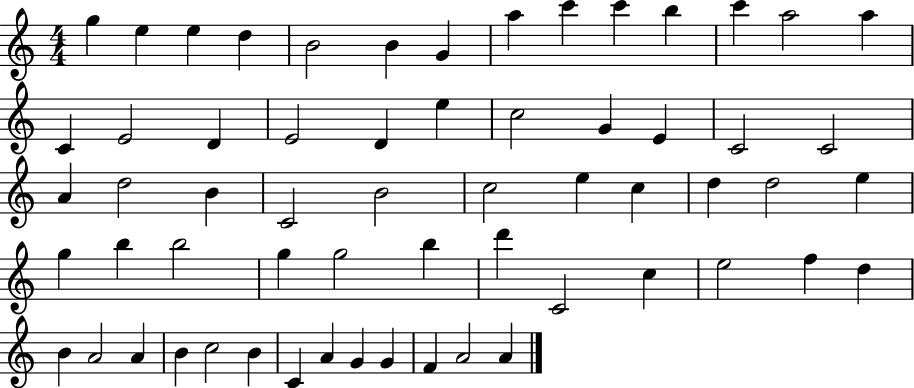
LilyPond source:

{
  \clef treble
  \numericTimeSignature
  \time 4/4
  \key c \major
  g''4 e''4 e''4 d''4 | b'2 b'4 g'4 | a''4 c'''4 c'''4 b''4 | c'''4 a''2 a''4 | \break c'4 e'2 d'4 | e'2 d'4 e''4 | c''2 g'4 e'4 | c'2 c'2 | \break a'4 d''2 b'4 | c'2 b'2 | c''2 e''4 c''4 | d''4 d''2 e''4 | \break g''4 b''4 b''2 | g''4 g''2 b''4 | d'''4 c'2 c''4 | e''2 f''4 d''4 | \break b'4 a'2 a'4 | b'4 c''2 b'4 | c'4 a'4 g'4 g'4 | f'4 a'2 a'4 | \break \bar "|."
}